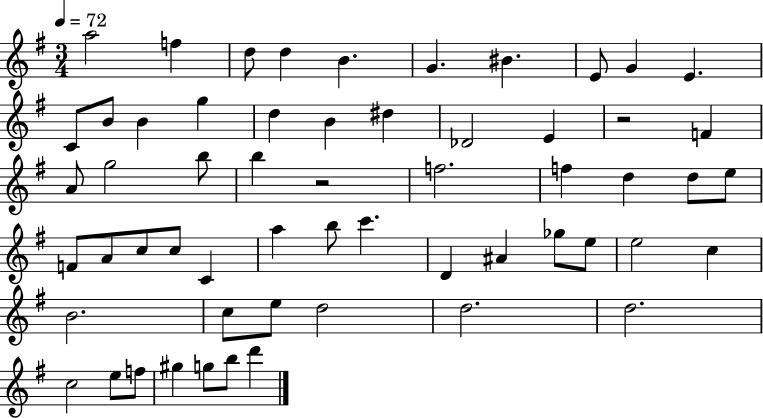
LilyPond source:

{
  \clef treble
  \numericTimeSignature
  \time 3/4
  \key g \major
  \tempo 4 = 72
  a''2 f''4 | d''8 d''4 b'4. | g'4. bis'4. | e'8 g'4 e'4. | \break c'8 b'8 b'4 g''4 | d''4 b'4 dis''4 | des'2 e'4 | r2 f'4 | \break a'8 g''2 b''8 | b''4 r2 | f''2. | f''4 d''4 d''8 e''8 | \break f'8 a'8 c''8 c''8 c'4 | a''4 b''8 c'''4. | d'4 ais'4 ges''8 e''8 | e''2 c''4 | \break b'2. | c''8 e''8 d''2 | d''2. | d''2. | \break c''2 e''8 f''8 | gis''4 g''8 b''8 d'''4 | \bar "|."
}